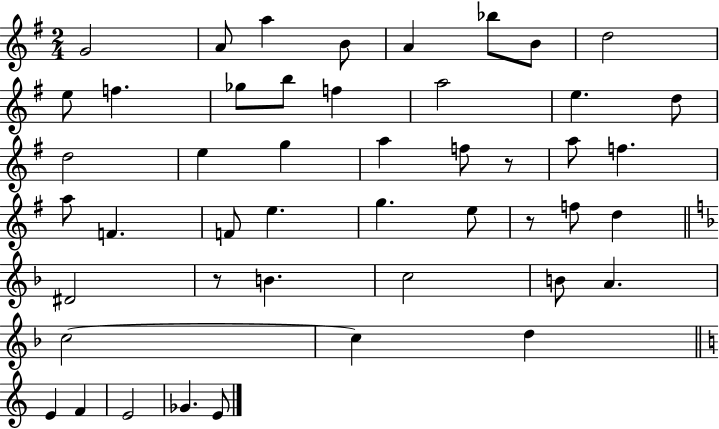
G4/h A4/e A5/q B4/e A4/q Bb5/e B4/e D5/h E5/e F5/q. Gb5/e B5/e F5/q A5/h E5/q. D5/e D5/h E5/q G5/q A5/q F5/e R/e A5/e F5/q. A5/e F4/q. F4/e E5/q. G5/q. E5/e R/e F5/e D5/q D#4/h R/e B4/q. C5/h B4/e A4/q. C5/h C5/q D5/q E4/q F4/q E4/h Gb4/q. E4/e